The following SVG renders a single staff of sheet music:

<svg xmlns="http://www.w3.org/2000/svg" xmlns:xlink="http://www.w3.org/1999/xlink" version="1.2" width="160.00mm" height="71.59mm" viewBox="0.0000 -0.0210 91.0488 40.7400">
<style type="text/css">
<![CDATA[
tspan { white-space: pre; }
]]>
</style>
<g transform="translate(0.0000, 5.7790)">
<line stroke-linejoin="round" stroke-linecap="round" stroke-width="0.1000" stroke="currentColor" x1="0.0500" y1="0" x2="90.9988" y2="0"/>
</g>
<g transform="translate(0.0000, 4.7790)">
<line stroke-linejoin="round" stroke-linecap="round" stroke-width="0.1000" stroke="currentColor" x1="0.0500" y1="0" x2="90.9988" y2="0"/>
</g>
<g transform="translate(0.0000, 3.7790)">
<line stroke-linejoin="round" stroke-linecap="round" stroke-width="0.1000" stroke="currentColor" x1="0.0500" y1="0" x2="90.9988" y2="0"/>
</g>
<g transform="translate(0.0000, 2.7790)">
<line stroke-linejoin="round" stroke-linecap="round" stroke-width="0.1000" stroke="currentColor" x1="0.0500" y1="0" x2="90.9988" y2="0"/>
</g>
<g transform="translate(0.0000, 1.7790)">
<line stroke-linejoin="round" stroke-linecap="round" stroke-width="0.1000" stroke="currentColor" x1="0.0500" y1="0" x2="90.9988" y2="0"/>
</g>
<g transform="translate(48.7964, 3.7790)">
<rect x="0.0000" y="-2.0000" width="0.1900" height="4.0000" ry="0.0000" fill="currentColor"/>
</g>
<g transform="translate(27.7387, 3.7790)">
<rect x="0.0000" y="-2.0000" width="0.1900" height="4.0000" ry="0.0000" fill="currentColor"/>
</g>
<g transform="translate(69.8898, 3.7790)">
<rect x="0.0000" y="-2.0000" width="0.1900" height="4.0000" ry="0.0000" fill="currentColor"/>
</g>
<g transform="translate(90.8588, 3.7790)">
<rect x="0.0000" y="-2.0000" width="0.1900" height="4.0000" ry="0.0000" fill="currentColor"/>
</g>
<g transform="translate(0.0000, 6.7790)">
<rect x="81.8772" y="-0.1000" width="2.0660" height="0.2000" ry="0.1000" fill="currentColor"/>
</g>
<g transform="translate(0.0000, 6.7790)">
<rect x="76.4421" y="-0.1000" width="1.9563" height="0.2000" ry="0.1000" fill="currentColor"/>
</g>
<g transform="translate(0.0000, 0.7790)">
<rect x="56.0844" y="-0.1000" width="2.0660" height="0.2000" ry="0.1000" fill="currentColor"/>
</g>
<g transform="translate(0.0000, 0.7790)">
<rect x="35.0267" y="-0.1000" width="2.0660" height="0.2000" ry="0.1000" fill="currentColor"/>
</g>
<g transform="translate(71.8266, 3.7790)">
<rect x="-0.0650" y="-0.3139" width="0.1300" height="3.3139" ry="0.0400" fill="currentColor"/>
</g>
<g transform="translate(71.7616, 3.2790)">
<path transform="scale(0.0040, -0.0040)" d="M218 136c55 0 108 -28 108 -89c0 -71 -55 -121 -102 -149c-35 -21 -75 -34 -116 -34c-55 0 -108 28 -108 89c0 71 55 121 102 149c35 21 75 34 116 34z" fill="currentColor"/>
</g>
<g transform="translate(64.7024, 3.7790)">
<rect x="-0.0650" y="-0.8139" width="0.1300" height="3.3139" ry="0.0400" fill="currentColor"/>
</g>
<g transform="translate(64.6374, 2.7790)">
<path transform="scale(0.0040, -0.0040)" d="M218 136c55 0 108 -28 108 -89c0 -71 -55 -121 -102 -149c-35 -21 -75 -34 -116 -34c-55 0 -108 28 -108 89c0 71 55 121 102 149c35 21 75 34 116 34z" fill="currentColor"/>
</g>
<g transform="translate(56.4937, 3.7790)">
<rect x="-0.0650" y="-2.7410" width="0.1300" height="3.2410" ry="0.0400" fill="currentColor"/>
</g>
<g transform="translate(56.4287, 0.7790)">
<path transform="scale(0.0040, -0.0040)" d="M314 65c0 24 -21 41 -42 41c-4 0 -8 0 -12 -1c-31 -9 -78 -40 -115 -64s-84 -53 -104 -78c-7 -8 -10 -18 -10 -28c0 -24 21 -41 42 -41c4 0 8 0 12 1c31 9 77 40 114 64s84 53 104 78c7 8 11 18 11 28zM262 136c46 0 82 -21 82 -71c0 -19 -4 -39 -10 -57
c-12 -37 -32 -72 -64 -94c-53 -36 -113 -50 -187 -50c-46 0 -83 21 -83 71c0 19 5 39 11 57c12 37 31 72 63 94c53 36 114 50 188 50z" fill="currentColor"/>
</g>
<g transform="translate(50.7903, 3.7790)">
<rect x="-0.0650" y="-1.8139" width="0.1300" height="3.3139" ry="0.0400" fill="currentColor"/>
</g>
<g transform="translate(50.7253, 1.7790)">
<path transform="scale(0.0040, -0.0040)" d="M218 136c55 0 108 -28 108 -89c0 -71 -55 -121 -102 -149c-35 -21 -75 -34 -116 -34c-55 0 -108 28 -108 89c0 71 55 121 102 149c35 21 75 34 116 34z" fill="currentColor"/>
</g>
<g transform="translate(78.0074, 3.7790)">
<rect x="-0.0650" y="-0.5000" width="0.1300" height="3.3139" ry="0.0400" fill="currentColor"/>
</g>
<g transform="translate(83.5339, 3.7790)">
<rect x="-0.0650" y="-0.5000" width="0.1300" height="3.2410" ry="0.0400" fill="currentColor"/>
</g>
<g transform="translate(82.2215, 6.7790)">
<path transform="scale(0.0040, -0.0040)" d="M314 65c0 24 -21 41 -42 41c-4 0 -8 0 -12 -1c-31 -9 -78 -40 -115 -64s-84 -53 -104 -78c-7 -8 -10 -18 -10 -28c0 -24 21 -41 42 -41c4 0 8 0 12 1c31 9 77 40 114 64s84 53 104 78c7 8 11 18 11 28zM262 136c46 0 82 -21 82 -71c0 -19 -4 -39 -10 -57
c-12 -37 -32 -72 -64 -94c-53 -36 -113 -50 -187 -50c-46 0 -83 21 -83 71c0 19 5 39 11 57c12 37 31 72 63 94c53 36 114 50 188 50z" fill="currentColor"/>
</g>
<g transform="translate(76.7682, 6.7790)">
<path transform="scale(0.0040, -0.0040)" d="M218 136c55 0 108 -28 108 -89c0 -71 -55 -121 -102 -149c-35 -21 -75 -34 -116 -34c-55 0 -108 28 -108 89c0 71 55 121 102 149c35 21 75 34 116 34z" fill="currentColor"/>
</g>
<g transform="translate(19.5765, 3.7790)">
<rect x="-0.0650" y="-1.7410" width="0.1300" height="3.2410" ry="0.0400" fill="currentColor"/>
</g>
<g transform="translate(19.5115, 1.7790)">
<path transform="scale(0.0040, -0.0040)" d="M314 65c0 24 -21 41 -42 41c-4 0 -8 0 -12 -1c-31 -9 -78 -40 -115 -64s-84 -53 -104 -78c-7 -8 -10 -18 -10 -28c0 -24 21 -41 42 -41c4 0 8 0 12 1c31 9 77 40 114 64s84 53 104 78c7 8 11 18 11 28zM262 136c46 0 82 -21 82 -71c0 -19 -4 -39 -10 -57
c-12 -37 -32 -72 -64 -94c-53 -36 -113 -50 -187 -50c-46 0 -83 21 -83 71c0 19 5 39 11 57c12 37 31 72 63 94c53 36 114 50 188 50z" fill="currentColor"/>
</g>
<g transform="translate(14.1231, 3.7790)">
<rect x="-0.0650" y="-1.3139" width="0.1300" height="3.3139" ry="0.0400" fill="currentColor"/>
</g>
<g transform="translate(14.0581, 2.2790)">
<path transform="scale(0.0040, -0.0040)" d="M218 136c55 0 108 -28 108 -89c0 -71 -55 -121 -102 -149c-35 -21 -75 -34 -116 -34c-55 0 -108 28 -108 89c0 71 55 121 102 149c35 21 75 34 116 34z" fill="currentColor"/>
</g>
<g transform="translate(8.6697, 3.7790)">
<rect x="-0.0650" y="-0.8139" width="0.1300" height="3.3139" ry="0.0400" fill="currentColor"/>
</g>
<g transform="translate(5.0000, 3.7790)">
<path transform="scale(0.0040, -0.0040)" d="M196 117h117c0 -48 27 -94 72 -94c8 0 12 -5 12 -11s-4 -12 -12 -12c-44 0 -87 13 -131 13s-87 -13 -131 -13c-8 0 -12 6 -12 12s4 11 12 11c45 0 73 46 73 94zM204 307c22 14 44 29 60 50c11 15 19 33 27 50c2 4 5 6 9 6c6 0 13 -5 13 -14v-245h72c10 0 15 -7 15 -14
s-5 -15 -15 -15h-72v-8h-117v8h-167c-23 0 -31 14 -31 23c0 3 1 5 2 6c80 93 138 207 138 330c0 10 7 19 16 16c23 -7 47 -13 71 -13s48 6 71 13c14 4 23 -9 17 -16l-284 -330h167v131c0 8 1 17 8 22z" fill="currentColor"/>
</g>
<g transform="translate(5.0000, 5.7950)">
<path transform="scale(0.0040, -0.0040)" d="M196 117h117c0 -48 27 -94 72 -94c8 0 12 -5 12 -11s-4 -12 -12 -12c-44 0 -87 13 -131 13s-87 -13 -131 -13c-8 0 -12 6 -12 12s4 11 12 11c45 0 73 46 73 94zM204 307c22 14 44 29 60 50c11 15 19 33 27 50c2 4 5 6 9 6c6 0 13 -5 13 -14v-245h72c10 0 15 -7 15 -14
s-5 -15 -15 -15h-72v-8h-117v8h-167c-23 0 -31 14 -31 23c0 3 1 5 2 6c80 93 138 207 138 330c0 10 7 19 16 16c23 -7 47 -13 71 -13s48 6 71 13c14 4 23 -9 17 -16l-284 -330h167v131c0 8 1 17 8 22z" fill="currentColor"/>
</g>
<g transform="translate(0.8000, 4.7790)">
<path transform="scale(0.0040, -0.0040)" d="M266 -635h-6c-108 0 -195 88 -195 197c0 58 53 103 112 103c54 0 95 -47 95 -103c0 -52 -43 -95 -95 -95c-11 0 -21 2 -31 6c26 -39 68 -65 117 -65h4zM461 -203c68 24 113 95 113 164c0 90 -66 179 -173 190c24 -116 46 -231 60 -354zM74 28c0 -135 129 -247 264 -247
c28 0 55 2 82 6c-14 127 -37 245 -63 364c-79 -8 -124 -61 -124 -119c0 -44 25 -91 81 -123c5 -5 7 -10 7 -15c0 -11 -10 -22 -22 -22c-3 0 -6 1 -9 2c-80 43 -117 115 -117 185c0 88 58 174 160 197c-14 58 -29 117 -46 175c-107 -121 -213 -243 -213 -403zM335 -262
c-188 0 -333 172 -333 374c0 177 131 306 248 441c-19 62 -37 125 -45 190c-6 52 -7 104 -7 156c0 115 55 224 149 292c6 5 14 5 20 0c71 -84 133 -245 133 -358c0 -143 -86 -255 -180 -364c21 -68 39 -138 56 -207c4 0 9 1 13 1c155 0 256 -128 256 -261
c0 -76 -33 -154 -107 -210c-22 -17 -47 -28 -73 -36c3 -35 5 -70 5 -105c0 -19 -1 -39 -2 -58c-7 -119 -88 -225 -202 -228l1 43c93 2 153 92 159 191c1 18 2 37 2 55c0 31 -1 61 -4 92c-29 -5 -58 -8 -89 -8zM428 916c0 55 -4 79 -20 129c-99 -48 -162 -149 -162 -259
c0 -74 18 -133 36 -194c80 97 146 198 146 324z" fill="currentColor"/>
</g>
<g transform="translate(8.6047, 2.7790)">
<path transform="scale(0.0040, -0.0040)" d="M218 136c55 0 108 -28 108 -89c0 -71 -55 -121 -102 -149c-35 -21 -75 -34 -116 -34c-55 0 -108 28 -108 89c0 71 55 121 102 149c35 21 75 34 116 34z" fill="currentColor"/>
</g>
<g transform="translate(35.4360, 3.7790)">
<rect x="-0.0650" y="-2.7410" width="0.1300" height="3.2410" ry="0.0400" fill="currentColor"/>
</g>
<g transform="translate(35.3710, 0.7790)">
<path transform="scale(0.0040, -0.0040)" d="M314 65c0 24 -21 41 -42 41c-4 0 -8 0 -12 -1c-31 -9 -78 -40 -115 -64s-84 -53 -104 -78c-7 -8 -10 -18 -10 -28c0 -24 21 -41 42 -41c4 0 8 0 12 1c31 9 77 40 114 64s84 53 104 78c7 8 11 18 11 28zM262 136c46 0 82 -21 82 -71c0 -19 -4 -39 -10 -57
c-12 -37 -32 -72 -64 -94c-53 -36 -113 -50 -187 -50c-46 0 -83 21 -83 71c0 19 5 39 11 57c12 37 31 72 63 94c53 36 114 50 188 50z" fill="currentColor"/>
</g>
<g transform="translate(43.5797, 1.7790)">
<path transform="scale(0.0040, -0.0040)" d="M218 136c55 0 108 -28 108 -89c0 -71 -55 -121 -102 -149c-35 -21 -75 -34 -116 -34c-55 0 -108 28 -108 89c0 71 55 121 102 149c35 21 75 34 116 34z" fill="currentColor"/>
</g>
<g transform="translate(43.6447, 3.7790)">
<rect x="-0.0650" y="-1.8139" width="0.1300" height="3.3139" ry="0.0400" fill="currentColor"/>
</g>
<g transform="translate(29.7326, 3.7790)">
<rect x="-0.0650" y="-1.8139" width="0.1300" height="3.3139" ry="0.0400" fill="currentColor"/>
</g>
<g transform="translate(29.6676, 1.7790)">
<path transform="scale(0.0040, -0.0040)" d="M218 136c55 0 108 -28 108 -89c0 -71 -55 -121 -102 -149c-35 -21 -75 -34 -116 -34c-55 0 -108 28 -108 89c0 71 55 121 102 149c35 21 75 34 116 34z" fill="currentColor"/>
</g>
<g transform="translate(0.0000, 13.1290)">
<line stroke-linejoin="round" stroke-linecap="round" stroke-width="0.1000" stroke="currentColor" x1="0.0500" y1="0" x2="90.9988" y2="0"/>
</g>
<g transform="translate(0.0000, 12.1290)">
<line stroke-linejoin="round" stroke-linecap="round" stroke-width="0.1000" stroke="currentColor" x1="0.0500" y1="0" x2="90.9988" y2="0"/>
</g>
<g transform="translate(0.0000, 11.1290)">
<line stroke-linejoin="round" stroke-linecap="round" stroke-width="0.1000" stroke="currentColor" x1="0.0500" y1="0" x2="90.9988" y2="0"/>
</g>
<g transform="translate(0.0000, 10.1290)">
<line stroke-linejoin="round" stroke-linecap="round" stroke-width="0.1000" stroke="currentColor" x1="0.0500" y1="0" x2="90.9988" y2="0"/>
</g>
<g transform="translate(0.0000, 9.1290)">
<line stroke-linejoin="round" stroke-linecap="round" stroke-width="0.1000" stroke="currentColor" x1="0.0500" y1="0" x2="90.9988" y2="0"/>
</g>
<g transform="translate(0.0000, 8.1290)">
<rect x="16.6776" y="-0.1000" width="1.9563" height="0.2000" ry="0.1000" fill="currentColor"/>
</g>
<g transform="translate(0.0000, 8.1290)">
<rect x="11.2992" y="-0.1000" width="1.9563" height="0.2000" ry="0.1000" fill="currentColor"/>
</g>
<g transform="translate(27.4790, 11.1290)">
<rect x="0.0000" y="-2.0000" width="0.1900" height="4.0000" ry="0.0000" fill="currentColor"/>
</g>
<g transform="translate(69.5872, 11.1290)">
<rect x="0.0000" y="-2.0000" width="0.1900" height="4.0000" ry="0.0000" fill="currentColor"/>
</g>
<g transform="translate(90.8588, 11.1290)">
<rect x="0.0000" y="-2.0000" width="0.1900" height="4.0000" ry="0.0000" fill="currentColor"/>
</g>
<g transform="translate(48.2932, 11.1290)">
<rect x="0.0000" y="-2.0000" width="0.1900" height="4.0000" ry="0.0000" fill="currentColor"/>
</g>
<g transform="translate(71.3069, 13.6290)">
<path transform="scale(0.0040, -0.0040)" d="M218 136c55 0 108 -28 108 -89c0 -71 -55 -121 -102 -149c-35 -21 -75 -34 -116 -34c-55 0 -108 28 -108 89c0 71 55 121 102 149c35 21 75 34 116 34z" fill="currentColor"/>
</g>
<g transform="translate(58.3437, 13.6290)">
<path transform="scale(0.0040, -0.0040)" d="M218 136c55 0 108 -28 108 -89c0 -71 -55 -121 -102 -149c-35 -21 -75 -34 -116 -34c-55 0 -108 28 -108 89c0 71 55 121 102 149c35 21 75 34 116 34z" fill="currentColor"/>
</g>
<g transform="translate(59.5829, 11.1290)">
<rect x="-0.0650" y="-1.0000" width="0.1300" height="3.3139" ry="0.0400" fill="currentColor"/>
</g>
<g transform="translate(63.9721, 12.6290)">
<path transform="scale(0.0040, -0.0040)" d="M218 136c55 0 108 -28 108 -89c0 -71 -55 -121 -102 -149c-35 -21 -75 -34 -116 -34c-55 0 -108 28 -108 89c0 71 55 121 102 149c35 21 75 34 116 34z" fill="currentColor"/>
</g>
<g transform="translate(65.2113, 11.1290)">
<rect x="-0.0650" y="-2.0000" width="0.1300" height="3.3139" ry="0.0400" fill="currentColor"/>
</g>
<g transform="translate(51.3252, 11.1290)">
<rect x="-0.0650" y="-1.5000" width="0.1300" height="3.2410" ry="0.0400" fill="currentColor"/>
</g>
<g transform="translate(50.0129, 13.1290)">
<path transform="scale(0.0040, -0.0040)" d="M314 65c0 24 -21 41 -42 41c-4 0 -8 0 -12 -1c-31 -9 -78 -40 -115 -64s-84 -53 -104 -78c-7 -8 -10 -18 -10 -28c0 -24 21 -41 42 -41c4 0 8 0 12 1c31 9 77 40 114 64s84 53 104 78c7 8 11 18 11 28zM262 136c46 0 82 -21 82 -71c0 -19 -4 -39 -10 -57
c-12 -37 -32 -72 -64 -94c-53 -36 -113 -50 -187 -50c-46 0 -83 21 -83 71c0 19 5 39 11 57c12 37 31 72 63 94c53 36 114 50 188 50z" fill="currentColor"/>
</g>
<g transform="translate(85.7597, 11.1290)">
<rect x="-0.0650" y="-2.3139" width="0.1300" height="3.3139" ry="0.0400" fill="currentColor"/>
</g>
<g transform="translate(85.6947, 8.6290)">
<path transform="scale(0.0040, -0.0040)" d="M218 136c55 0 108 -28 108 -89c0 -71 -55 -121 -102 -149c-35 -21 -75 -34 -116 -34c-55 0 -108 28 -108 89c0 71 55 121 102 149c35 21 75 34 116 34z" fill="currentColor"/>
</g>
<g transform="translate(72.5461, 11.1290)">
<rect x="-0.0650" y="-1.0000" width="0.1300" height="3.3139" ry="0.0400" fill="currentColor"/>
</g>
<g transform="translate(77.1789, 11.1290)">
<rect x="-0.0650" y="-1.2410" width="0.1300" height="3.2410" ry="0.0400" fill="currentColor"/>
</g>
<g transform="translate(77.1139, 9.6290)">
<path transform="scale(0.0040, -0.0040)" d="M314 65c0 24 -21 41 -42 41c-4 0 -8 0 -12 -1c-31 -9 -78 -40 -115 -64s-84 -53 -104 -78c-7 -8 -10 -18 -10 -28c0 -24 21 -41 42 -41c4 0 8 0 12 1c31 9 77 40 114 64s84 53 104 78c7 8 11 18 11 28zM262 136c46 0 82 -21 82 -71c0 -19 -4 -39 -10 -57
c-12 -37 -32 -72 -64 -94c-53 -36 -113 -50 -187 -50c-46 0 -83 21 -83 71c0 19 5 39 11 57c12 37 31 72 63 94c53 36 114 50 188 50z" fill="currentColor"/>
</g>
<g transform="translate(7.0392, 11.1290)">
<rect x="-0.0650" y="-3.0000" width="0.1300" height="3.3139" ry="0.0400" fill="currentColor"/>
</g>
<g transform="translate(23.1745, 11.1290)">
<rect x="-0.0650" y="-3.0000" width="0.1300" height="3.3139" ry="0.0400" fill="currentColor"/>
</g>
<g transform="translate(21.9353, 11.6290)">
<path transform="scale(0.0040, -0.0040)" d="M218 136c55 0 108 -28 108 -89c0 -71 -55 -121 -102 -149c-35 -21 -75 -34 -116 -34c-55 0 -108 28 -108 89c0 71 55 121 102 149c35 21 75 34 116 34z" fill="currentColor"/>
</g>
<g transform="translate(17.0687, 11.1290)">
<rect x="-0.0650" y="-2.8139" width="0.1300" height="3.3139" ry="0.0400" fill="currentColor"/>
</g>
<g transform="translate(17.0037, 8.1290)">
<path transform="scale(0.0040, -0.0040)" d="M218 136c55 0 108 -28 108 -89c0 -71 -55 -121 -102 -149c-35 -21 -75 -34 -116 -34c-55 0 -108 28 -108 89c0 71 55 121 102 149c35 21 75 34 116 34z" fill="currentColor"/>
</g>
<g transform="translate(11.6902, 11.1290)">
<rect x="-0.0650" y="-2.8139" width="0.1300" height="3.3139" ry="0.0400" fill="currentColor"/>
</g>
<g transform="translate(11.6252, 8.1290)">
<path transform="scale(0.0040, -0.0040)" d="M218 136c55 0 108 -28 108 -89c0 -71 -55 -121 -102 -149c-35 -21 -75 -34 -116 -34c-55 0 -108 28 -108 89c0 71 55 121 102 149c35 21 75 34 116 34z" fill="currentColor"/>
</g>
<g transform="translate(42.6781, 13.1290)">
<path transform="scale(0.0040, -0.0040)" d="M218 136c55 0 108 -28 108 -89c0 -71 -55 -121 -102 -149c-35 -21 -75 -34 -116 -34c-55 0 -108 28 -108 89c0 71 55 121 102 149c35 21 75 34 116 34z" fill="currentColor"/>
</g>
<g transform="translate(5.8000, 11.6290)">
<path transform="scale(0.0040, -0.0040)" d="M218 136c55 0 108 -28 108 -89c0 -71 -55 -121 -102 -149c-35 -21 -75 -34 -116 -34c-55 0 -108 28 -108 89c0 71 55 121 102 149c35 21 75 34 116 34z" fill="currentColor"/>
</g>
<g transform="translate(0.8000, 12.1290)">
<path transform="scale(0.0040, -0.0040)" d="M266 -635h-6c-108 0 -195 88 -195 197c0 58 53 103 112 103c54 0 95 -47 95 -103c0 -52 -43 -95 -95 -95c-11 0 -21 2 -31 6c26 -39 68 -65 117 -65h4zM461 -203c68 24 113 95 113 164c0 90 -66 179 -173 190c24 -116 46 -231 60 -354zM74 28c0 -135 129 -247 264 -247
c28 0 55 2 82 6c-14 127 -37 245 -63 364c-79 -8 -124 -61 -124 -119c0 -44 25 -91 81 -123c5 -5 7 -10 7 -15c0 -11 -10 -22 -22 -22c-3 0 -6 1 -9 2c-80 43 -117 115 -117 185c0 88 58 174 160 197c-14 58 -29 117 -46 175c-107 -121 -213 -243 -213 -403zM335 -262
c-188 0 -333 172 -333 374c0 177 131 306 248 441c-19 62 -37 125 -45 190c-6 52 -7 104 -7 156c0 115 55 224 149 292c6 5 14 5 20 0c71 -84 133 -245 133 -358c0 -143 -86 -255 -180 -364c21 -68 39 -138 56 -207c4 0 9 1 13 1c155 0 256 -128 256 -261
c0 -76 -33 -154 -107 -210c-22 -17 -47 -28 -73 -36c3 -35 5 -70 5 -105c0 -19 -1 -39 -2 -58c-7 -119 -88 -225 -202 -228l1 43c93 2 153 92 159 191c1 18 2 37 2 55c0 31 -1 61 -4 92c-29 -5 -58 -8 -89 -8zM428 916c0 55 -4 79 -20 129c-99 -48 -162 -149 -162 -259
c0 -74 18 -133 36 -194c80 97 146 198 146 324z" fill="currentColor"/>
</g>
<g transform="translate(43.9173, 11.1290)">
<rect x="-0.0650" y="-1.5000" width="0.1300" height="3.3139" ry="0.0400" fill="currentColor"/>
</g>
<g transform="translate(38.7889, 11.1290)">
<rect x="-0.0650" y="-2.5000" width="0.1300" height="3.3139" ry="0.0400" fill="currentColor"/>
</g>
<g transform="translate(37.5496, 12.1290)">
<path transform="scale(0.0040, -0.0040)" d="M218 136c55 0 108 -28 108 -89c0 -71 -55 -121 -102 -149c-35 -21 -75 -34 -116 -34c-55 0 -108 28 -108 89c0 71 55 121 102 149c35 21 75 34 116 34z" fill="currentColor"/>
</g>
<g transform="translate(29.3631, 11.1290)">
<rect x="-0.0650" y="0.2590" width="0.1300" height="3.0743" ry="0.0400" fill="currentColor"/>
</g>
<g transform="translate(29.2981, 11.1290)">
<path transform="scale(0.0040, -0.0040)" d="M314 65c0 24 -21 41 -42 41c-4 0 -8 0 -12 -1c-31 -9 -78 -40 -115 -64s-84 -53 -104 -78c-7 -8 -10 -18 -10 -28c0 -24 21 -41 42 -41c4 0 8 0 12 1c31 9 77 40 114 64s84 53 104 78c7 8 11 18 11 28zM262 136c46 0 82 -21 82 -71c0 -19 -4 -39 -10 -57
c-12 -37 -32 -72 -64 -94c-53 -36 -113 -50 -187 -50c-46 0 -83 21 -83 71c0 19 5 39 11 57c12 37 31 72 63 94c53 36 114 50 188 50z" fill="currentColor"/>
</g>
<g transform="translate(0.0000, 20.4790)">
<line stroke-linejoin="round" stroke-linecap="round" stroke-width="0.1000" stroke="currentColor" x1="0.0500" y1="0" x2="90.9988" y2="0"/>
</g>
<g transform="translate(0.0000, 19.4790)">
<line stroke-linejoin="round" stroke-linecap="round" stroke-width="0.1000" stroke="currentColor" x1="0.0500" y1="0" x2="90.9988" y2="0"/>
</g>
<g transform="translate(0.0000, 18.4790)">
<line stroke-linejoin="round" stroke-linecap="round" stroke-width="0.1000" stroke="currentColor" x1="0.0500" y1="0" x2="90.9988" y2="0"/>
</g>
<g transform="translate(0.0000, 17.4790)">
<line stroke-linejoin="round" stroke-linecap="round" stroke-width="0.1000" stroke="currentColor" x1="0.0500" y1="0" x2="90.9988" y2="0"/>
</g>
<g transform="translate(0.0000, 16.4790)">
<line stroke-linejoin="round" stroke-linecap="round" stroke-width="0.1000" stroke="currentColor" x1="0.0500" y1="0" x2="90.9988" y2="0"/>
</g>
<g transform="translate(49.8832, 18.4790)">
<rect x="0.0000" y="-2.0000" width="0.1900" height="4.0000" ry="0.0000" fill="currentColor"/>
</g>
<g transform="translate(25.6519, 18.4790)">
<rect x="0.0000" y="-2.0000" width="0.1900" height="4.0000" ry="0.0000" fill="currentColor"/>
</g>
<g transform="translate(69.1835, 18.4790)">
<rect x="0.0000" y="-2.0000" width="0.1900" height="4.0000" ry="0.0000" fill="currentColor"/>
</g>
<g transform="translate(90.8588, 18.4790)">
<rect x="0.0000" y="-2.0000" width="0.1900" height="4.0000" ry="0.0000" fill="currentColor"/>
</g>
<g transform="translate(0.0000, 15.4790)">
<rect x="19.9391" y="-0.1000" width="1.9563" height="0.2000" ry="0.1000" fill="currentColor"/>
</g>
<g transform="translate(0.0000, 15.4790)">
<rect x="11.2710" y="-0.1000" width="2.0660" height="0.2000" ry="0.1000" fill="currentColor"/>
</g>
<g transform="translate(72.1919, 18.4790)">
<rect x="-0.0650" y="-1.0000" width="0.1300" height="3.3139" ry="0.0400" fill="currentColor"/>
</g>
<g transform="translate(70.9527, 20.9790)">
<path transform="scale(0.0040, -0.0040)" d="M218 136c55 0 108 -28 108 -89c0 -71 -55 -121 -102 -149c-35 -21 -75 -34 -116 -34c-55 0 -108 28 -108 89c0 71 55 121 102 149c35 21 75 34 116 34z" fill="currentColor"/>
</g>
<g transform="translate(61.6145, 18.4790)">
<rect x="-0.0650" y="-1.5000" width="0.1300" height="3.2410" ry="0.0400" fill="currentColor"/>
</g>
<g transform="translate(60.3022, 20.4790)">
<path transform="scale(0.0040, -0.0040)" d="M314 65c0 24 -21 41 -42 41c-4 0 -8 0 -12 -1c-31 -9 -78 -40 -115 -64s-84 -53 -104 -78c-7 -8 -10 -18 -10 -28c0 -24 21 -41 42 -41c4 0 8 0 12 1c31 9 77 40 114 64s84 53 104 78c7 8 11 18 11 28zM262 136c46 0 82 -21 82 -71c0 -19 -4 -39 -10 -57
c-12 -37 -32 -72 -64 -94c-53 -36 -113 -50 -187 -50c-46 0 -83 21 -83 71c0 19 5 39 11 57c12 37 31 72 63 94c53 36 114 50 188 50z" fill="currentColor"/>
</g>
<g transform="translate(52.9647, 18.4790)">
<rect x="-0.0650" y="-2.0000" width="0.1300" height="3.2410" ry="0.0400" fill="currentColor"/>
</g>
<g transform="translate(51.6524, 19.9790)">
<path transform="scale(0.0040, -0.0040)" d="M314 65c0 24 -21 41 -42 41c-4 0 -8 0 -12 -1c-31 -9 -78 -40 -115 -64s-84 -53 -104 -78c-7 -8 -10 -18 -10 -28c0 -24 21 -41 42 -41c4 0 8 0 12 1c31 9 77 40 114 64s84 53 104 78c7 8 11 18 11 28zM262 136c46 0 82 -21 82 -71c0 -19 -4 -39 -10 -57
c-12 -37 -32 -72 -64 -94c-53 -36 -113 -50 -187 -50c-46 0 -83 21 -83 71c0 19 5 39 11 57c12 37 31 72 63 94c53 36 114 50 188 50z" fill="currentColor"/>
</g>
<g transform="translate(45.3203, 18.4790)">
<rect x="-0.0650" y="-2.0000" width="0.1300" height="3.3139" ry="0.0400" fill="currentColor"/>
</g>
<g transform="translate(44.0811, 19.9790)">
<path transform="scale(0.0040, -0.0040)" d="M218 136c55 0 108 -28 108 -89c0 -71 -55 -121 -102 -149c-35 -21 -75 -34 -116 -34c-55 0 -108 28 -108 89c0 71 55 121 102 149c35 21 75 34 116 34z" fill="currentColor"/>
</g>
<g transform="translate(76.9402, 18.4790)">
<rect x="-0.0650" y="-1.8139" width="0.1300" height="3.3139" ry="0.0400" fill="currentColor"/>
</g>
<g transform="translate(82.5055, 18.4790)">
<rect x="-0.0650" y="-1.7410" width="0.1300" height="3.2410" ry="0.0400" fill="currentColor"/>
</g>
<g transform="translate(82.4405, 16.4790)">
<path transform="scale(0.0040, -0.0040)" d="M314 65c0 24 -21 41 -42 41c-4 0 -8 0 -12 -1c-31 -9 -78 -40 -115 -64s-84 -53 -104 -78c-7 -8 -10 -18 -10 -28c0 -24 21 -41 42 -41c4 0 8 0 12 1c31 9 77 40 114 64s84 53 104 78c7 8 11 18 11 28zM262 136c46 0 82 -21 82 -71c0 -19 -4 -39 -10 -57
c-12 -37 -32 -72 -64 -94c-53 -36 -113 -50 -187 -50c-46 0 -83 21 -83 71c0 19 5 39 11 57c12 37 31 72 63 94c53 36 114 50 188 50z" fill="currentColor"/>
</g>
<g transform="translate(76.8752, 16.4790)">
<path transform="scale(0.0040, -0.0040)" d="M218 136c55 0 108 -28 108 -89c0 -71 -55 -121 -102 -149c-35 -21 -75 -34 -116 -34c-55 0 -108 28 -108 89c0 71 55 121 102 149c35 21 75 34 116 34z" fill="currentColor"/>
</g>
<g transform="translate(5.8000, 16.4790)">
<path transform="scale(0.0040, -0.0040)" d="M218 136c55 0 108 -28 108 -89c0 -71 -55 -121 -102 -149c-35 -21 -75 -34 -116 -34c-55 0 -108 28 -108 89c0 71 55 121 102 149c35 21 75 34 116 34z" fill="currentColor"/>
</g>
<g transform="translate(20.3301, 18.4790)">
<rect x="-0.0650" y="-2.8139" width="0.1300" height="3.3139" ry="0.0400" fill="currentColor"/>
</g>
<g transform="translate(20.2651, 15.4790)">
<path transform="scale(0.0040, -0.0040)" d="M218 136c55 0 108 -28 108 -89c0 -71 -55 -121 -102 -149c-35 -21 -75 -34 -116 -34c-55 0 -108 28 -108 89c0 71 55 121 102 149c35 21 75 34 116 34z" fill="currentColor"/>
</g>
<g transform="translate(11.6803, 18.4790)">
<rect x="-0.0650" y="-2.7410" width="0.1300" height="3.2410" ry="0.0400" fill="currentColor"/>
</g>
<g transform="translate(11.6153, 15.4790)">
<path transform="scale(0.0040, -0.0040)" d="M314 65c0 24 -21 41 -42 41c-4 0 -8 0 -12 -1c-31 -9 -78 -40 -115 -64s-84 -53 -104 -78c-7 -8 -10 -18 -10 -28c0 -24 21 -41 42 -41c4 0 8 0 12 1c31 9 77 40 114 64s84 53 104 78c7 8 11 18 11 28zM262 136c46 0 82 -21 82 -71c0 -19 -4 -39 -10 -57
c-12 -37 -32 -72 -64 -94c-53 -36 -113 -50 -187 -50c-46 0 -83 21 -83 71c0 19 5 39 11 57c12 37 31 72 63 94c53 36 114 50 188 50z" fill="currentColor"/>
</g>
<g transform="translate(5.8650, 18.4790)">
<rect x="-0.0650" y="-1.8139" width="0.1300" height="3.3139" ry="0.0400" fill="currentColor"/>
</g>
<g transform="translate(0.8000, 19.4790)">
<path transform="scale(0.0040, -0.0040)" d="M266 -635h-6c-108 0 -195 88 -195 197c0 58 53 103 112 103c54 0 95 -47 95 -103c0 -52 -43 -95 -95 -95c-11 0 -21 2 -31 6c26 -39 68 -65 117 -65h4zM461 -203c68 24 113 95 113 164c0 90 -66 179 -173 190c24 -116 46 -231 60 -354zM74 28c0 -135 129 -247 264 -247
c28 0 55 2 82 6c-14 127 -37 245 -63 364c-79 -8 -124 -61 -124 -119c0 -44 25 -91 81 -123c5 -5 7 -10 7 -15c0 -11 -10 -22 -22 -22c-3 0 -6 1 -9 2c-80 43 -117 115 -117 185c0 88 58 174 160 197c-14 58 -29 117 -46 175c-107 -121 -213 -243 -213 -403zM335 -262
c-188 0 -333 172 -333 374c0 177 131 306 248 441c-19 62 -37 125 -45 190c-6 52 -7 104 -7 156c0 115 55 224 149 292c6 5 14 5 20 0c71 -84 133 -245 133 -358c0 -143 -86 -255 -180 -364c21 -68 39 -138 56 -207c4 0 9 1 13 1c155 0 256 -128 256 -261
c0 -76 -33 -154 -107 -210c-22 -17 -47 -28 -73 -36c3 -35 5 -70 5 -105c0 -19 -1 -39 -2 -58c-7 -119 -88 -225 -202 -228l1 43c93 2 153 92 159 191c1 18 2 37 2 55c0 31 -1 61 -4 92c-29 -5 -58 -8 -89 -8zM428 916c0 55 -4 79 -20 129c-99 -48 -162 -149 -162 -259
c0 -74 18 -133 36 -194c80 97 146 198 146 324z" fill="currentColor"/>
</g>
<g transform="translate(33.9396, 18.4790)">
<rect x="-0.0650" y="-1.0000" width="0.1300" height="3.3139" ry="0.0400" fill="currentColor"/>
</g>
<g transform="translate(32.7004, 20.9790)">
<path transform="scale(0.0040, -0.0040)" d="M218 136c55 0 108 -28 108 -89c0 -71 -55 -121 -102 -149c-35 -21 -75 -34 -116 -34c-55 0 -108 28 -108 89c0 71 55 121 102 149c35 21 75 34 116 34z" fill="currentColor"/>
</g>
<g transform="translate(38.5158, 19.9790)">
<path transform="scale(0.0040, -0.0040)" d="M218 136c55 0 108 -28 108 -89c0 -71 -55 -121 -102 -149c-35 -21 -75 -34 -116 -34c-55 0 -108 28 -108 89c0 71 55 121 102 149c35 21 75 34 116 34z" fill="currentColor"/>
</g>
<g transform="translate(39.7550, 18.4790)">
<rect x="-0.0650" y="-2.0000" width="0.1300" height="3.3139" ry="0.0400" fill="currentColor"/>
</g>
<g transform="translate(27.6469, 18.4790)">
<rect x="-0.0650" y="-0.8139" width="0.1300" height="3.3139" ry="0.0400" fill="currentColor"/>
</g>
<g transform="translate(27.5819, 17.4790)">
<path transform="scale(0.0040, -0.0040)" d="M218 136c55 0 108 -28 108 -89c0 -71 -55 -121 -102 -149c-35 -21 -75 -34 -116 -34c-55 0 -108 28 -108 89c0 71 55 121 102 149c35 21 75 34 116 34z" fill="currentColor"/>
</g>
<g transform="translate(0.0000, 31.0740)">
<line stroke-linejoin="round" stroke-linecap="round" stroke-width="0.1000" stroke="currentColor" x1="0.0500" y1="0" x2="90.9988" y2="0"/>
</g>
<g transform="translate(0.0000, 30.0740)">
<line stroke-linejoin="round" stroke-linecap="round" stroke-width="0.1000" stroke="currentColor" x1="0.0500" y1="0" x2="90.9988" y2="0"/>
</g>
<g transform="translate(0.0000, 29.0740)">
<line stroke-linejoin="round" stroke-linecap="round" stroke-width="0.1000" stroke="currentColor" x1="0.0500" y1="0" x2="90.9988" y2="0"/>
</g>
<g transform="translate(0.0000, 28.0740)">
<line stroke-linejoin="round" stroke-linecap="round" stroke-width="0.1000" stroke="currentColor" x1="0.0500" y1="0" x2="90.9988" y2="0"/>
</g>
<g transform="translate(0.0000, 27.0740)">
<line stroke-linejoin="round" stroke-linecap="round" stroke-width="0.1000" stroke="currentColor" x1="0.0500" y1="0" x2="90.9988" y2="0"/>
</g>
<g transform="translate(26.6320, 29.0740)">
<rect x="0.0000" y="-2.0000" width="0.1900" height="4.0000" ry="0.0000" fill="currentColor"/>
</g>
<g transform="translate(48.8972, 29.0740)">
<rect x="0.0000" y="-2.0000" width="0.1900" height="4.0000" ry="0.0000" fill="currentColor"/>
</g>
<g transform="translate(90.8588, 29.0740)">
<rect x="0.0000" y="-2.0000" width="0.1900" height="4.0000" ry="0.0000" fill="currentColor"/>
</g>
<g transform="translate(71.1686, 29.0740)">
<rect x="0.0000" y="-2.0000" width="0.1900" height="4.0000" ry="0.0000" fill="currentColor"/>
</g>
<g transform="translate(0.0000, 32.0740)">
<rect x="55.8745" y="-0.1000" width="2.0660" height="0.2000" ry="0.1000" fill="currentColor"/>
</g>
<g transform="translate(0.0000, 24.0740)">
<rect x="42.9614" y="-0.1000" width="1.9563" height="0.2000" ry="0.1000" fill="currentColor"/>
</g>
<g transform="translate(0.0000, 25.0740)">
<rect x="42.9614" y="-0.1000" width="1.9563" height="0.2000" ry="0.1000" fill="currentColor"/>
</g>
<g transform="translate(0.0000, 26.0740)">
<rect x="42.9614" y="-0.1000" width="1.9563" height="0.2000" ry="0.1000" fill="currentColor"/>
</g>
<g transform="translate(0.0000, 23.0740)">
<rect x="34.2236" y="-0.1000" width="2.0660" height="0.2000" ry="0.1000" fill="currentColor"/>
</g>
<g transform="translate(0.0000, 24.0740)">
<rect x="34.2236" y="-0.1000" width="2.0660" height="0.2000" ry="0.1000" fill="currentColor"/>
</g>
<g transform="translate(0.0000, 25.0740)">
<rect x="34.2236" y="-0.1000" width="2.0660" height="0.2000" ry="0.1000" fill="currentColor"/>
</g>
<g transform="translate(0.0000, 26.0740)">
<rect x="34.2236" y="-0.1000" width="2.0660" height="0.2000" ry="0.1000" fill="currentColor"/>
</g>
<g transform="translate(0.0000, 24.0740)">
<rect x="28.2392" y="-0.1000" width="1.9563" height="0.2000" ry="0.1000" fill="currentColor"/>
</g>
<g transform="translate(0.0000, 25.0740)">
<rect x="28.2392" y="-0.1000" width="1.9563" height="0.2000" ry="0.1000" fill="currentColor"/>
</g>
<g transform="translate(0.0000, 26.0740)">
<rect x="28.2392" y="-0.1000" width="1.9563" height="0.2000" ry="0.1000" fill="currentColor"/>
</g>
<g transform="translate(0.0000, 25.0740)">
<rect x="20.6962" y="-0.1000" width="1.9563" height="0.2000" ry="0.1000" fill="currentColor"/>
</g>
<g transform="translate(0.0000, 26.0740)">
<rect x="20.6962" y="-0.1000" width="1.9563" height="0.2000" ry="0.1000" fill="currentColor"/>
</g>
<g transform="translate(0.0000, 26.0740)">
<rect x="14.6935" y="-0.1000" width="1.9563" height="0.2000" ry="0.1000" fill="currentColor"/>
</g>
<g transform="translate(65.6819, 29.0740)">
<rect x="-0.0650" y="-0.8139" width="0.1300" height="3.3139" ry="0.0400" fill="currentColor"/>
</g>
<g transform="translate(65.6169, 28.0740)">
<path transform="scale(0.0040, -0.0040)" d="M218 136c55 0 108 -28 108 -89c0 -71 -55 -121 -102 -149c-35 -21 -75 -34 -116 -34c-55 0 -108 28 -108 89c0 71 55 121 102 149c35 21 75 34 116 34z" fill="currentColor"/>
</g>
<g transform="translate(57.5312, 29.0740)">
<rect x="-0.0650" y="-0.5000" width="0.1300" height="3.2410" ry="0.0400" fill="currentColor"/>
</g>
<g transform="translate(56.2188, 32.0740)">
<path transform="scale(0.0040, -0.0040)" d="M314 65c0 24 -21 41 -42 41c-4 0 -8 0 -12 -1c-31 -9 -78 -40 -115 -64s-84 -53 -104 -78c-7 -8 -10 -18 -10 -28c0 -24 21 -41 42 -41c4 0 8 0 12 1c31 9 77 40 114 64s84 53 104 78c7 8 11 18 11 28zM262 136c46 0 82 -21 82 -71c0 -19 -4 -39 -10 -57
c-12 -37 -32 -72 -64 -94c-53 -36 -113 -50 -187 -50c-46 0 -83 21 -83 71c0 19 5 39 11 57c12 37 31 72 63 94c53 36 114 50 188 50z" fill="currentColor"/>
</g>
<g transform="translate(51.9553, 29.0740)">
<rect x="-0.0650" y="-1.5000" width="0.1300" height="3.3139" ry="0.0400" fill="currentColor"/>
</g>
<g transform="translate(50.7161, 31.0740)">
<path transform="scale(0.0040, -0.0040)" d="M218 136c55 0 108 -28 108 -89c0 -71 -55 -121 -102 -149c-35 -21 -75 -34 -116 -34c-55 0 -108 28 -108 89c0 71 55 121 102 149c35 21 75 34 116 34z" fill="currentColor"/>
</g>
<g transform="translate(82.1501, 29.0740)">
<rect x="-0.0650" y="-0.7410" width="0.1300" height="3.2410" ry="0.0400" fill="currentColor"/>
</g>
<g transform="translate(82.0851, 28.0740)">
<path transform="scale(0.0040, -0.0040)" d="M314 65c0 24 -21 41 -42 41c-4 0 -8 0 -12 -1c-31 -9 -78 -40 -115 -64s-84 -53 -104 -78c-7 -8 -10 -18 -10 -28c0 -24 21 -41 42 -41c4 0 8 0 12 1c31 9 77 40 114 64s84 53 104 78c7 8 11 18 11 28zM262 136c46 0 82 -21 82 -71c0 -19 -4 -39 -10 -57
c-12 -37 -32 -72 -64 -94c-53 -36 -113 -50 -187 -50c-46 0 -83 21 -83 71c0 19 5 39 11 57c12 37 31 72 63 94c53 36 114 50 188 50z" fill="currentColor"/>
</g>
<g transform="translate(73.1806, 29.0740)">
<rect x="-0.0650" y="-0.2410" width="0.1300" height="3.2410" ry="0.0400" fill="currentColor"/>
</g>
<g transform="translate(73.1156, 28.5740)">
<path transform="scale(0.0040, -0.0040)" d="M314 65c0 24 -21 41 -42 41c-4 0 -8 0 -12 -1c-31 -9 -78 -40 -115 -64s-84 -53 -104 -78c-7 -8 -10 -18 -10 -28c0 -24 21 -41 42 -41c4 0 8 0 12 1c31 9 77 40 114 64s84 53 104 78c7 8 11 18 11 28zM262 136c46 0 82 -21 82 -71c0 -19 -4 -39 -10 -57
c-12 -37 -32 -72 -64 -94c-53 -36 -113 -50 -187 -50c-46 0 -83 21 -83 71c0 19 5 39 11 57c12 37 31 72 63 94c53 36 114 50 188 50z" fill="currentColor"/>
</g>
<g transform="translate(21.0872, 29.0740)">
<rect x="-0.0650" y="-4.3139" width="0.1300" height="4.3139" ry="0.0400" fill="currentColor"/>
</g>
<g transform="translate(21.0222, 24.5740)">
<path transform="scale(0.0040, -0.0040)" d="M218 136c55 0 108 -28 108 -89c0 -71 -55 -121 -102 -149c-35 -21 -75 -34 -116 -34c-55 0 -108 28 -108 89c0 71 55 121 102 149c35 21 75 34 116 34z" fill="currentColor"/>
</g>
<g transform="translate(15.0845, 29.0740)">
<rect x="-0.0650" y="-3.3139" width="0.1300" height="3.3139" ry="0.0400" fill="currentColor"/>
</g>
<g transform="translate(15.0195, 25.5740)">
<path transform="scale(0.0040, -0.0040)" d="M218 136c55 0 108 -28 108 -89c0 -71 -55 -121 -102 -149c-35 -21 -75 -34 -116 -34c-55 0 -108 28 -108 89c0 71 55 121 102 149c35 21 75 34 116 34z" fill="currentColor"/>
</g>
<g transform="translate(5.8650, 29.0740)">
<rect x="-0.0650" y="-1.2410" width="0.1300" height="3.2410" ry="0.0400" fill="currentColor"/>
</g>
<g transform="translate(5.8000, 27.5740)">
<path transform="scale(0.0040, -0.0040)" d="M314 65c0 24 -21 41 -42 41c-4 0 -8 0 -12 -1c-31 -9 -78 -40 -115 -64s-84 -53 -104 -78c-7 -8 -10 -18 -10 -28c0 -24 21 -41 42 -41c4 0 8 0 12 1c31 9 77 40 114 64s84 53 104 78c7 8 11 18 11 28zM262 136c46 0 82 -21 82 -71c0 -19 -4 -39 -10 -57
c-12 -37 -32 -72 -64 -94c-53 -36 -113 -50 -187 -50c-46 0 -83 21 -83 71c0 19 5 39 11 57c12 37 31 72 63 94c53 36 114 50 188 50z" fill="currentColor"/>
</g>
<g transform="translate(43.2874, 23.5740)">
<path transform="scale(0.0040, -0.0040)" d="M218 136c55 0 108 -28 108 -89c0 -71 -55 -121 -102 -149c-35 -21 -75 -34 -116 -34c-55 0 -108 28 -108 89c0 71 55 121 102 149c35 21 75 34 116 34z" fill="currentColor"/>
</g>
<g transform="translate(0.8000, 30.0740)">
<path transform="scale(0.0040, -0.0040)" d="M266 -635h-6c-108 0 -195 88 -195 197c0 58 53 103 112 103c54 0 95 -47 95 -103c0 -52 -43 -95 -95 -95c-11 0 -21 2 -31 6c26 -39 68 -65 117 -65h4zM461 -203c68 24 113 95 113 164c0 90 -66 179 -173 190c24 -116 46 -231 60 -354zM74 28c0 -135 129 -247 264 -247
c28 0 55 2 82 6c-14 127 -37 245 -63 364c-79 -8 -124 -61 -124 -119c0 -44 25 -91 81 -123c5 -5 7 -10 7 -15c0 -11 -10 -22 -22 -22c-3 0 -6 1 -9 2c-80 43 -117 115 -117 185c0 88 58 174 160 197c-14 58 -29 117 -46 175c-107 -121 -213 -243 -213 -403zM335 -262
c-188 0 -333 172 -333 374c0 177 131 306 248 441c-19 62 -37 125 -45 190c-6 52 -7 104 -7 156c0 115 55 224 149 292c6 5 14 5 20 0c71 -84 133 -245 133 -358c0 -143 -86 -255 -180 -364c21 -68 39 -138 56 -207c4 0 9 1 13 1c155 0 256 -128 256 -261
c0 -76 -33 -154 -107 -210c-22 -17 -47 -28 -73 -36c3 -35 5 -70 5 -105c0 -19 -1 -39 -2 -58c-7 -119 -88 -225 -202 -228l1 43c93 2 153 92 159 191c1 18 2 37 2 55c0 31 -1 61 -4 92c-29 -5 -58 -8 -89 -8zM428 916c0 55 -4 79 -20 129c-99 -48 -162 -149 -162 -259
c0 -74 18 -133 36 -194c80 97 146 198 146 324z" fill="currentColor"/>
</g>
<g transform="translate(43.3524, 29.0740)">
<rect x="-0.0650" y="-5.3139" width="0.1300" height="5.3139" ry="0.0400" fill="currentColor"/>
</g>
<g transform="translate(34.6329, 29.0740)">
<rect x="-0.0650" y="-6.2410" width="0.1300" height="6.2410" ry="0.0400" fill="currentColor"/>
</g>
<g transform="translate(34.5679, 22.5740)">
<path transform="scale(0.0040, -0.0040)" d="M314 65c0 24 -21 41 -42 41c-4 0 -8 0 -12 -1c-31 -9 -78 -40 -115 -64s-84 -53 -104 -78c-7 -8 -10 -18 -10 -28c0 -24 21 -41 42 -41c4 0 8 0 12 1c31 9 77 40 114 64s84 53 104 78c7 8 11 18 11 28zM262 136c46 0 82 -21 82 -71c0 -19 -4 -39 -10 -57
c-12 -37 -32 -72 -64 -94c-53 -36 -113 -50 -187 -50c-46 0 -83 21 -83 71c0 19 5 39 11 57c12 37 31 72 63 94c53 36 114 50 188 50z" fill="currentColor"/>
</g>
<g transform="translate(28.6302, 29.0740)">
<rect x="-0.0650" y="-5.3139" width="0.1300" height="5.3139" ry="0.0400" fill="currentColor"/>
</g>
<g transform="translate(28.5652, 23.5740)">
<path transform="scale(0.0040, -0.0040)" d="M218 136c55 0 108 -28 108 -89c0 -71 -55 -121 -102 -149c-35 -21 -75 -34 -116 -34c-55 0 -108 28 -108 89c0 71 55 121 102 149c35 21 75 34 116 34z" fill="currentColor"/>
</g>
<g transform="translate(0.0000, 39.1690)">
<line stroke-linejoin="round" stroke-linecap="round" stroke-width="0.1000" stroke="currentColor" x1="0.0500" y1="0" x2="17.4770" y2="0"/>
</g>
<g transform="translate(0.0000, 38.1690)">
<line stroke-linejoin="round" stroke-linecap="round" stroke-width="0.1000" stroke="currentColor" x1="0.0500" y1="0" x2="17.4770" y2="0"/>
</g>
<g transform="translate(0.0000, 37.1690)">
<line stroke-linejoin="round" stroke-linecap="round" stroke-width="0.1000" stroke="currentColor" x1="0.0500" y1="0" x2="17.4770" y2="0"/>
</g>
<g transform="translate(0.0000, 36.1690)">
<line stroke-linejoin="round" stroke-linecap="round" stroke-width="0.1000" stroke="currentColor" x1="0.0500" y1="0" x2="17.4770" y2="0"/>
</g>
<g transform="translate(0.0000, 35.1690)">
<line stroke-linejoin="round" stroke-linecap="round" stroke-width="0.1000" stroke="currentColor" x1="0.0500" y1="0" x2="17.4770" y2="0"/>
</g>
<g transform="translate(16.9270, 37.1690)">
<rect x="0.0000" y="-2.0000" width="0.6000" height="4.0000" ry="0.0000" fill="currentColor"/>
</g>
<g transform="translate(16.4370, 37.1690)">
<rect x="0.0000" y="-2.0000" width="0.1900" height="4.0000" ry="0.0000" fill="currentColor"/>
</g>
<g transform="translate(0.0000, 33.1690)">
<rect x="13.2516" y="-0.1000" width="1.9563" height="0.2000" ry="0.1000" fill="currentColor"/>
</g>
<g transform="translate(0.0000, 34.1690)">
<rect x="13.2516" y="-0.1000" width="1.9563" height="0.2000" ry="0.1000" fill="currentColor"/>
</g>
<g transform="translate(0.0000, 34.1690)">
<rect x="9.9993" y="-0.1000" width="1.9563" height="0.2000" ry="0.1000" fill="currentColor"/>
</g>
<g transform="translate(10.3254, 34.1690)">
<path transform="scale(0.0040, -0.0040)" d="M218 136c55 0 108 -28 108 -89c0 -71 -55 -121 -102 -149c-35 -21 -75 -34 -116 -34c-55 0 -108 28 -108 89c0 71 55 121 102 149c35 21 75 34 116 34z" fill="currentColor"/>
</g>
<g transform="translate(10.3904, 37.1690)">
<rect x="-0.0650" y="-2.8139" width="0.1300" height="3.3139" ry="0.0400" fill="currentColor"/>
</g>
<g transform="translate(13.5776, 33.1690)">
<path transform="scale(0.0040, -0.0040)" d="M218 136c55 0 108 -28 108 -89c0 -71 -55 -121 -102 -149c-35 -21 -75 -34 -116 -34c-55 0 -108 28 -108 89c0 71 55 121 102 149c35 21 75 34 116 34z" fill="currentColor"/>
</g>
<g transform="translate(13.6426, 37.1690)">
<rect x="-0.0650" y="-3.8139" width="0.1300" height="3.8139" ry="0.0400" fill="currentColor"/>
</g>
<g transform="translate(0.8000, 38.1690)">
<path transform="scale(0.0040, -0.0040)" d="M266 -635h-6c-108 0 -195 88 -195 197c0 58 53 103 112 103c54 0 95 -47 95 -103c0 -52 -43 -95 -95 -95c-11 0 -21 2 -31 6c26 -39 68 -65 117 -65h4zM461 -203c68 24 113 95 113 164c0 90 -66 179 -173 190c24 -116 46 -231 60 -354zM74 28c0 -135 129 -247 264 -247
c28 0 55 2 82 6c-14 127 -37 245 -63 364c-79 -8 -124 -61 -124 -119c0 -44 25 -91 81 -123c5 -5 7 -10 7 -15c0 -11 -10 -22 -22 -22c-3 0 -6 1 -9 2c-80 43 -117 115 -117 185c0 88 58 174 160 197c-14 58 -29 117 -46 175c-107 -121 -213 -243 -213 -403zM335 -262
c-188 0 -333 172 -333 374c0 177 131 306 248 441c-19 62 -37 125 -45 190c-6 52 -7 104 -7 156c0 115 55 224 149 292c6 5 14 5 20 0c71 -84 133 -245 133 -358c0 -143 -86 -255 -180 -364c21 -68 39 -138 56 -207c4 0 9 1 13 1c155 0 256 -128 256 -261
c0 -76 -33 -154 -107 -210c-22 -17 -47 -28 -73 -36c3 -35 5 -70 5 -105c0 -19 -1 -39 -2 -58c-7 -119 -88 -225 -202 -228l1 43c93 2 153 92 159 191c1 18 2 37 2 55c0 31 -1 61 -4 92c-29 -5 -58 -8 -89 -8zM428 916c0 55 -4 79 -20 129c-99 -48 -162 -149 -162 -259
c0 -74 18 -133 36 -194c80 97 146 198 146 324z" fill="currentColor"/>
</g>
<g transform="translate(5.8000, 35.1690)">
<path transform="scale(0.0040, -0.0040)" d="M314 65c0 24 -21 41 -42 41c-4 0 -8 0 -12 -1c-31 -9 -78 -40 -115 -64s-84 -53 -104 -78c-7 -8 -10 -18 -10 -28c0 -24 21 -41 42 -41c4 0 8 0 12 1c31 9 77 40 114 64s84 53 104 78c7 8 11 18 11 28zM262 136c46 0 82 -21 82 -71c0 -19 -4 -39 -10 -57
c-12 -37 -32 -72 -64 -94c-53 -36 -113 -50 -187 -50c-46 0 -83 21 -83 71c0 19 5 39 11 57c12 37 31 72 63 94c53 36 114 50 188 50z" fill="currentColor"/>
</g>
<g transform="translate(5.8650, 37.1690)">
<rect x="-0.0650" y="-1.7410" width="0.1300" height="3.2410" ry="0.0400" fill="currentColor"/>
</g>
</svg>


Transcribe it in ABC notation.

X:1
T:
M:4/4
L:1/8
K:C
d2 e2 f4 | f2 a4 f2 | f2 a4 d2 | c2 C2 C4 |
A2 a2 a2 A2 | B4 G2 E2 | E4 D2 F2 | D2 e4 g2 |
f2 a4 a2 | d2 D2 F2 F2 | F4 E4 | D2 f2 f4 |
e4 b2 d'2 | f'2 a'4 f'2 | E2 C4 d2 | c4 d4 |
f4 a2 c'2 |]